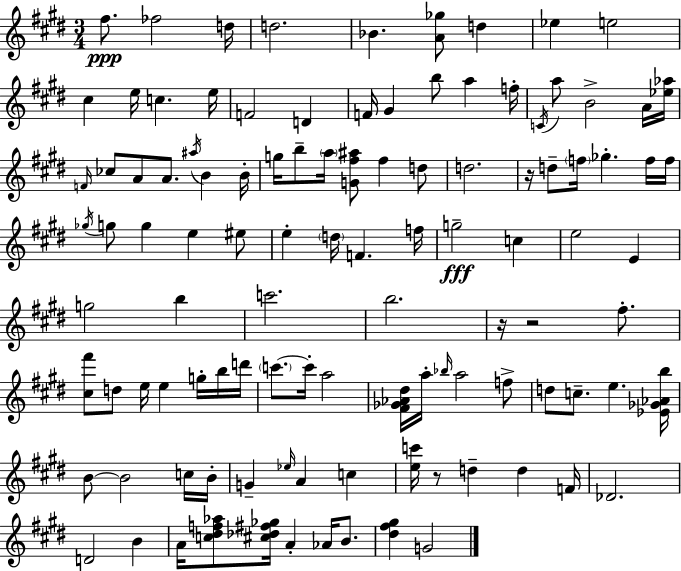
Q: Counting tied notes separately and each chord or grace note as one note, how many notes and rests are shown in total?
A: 108